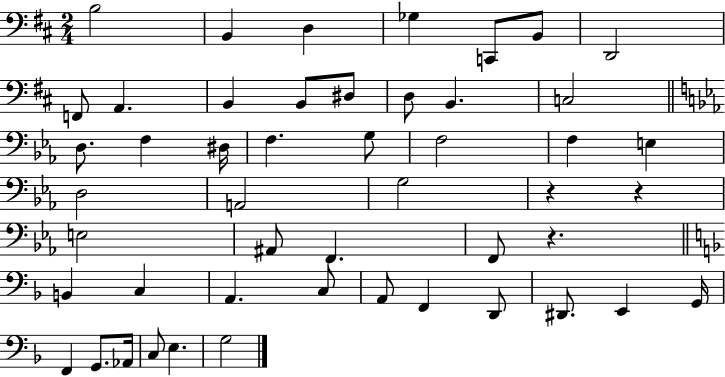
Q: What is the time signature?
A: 2/4